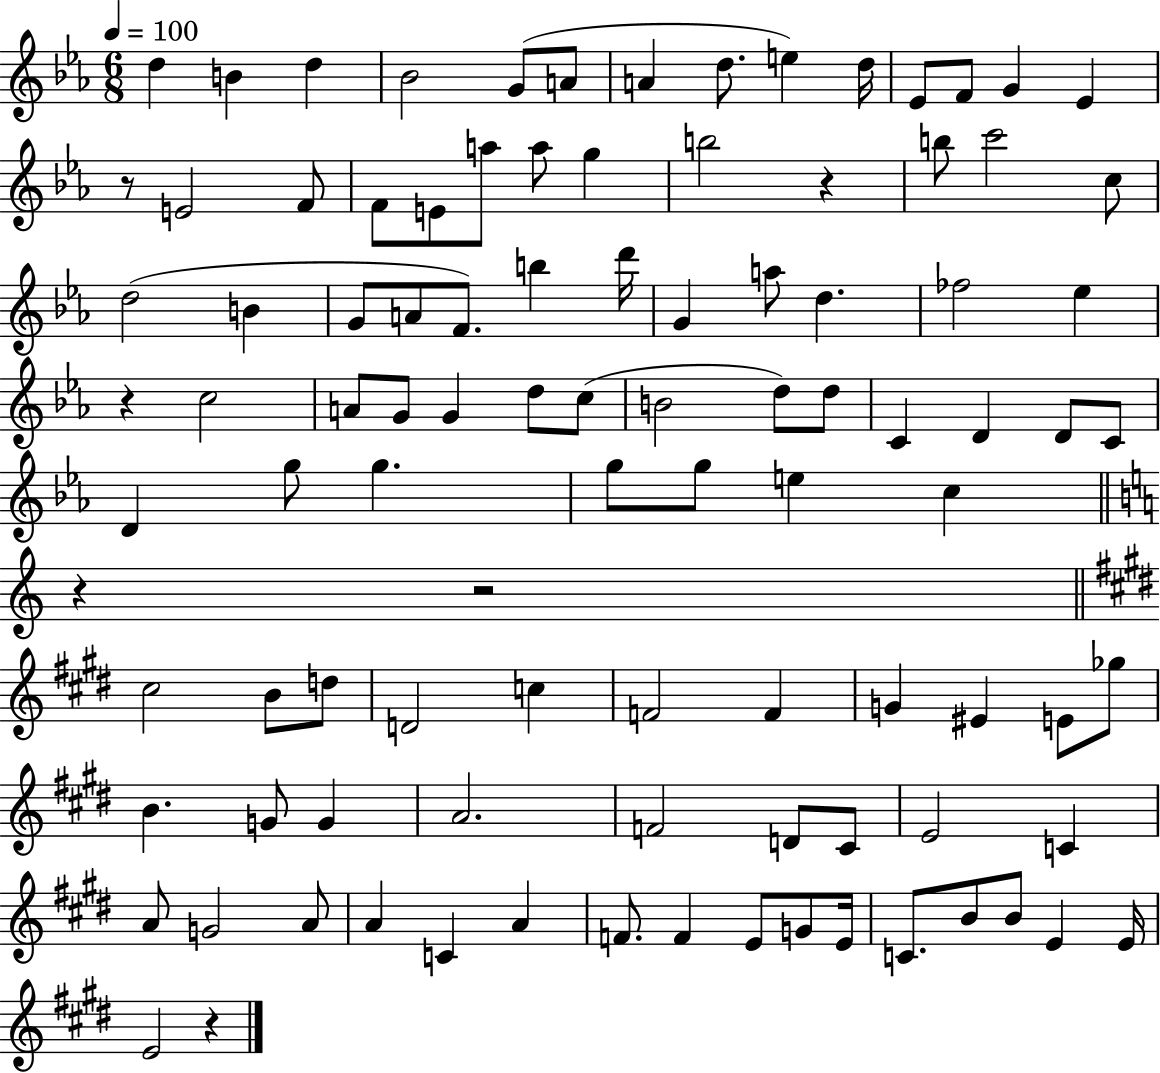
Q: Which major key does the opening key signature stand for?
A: Eb major